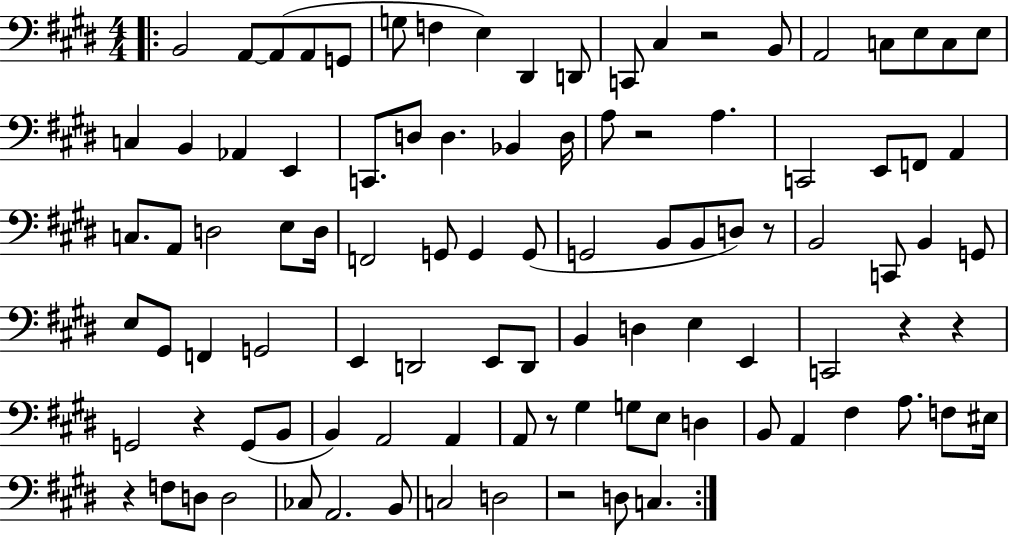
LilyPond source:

{
  \clef bass
  \numericTimeSignature
  \time 4/4
  \key e \major
  \repeat volta 2 { \bar ".|:" b,2 a,8~ a,8( a,8 g,8 | g8 f4 e4) dis,4 d,8 | c,8 cis4 r2 b,8 | a,2 c8 e8 c8 e8 | \break c4 b,4 aes,4 e,4 | c,8. d8 d4. bes,4 d16 | a8 r2 a4. | c,2 e,8 f,8 a,4 | \break c8. a,8 d2 e8 d16 | f,2 g,8 g,4 g,8( | g,2 b,8 b,8 d8) r8 | b,2 c,8 b,4 g,8 | \break e8 gis,8 f,4 g,2 | e,4 d,2 e,8 d,8 | b,4 d4 e4 e,4 | c,2 r4 r4 | \break g,2 r4 g,8( b,8 | b,4) a,2 a,4 | a,8 r8 gis4 g8 e8 d4 | b,8 a,4 fis4 a8. f8 eis16 | \break r4 f8 d8 d2 | ces8 a,2. b,8 | c2 d2 | r2 d8 c4. | \break }
}